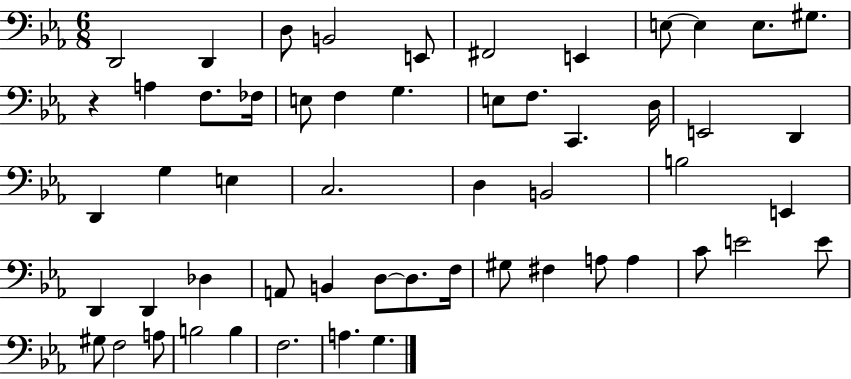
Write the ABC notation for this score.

X:1
T:
M:6/8
L:1/8
K:Eb clef=bass
D,,4 D,,2 | D, =B,,4 =E,, | ^F,,4 =E,,2 | =E,- =E,2 =E,3/2 ^G,3/2 |
z2 =A,2 F,3/2 _F,/2 | =E, F,2 G,3 | =E, F,3/2 C,,3 D,/2 | =E,,4 D,,2 |
D,,2 G,2 =E,2 | C,6 | D,2 =B,,4 | =B,4 =E,,2 |
D,,2 D,,2 _D,2 | =A,, =B,,2 D,- D,3/2 F,/2 | ^G, ^F,2 =A, =A,2 | C =E4 =E |
^G, F,4 =A, | =B,4 =B,2 | F,6 | =A,3 G,3 |]